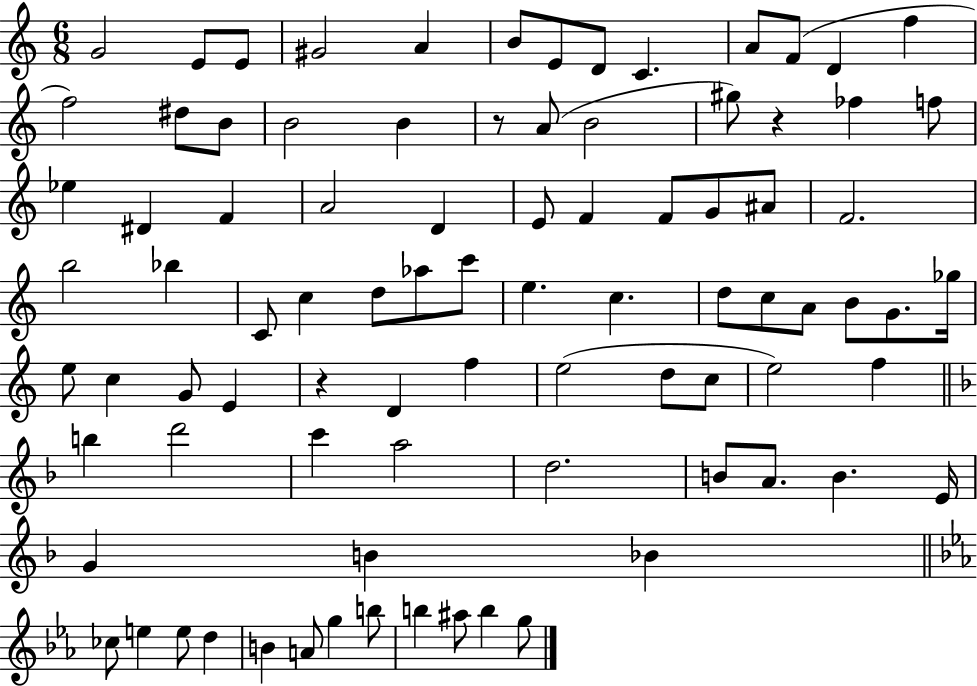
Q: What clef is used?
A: treble